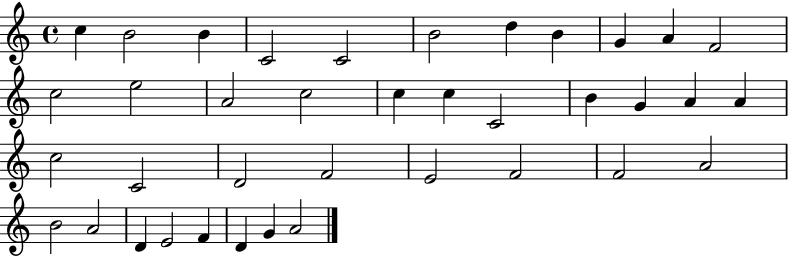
X:1
T:
M:C
L:1/8
K:C
c2 B4 B2 | C4 C4 | B4 d2 B2 | G2 A2 F4 |
c4 e4 | A4 c4 | c2 c2 C4 | B2 G2 A2 A2 |
c4 C4 | D4 F4 | E4 F4 | F4 A4 |
B4 A4 | D2 E4 F2 | D2 G2 A4 |]